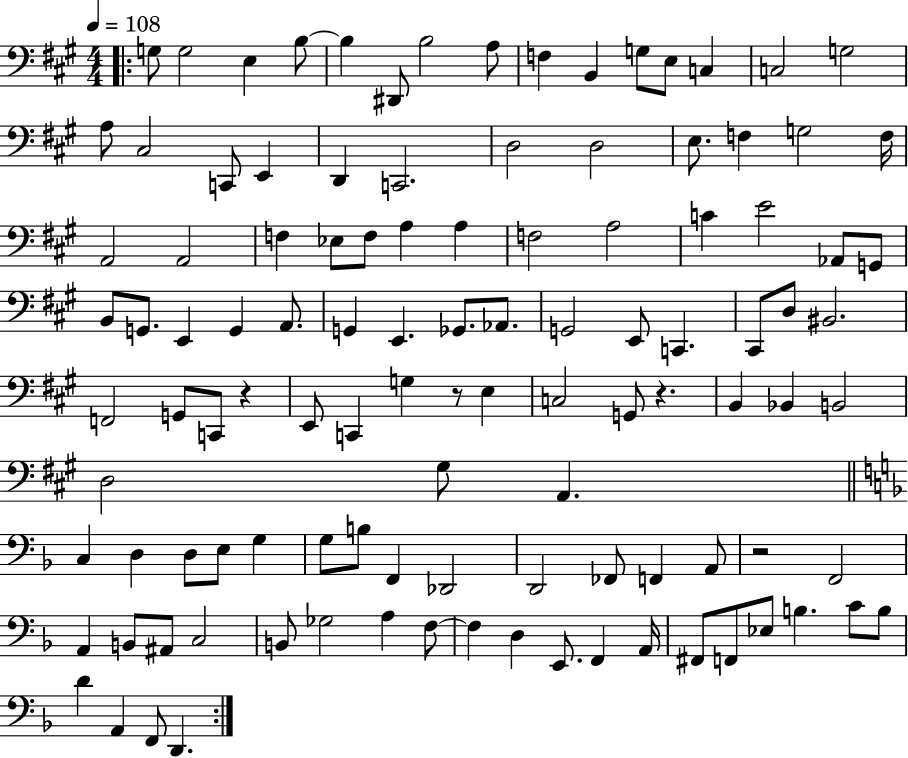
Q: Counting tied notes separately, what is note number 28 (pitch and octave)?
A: A2